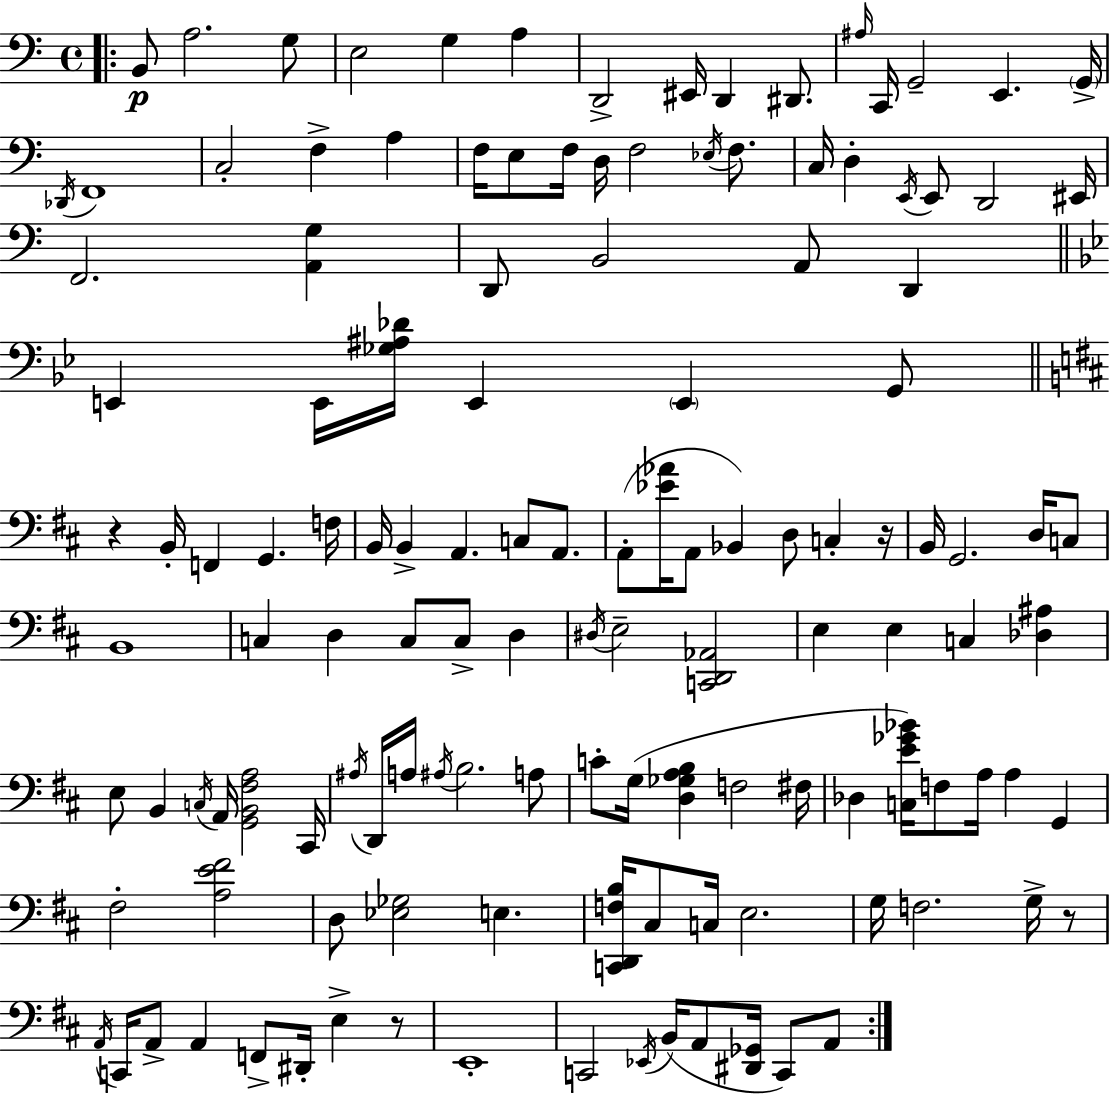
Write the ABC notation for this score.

X:1
T:
M:C
L:1/8
K:C clef=bass
|: !p!B,, A,6 G, | E,4 G,2 A,2 | !accent!D,,4 ^E,,/2 D,,2 ^D,,3/2 | {^A,/2} C,,/2 !tenuto!G,,4 E,,3 !accent!G,,/2 |
{/_D,,/2} F,,8 | .C,4 !accent!F,2 A,2 | F,/2 E, F,/2 D,/2 F,4 {/_E,/2} F,3/2 | C,/2 .D,2 {/E,,/2} E,, D,,4 ^E,,/2 |
F,,6 [A,,G,]2 | D,, B,,4 A,, D,,2 ||
K:Bb clef=bass
=E,,2 =E,,/2 [_G,^A,_D]/2 =E,,2 =E,,2 =G,, ||
K:D clef=bass
z2 .B,,/2 =F,,2 G,,3 =F,/2 | B,,/2 !accent!B,,2 A,,3 =C, A,,3/2 | (.A,, [_E_A]/2 =A,, _B,,2) D, .=C,2 z/2 | B,,/2 G,,6 D,/2 =C, |
B,,8 | =C,2 D,2 =C, !accent!=C, D,2 | {/^D,/2} !tenuto!E,4 [=C,,=D,,_A,,]4 | E,2 E,2 =C,2 [_D,^A,]2 |
E, B,,2 {/=C,/2} A,,/2 [G,,B,,F,A,]4 ^C,,/2 | {/^A,/2} D,,/2 =A,/2 {/^A,/2} B,6 =A, | .=C (G,/2 [D,_G,A,B,]2 =F,4 ^F,/2 | _D,2 [=C,E_G_B]/2) =F, A,/2 A,2 =G,,2 |
.F,4 [A,EF]4 | D, [_E,_G,]4 =E,3 | [=C,,D,,=F,B,]/2 ^C, =C,/2 E,6 | G,/2 =F,6 !accent!G,/2 z |
{/A,,/2} =C,,/2 !accent!A,, A,,2 !accent!=F,, .^D,,/2 !accent!E,2 z | .E,,8 | =C,,4 {/_E,,/2} (B,,/2 A,, [^D,,_G,,]/2 =C,,) A,, :|